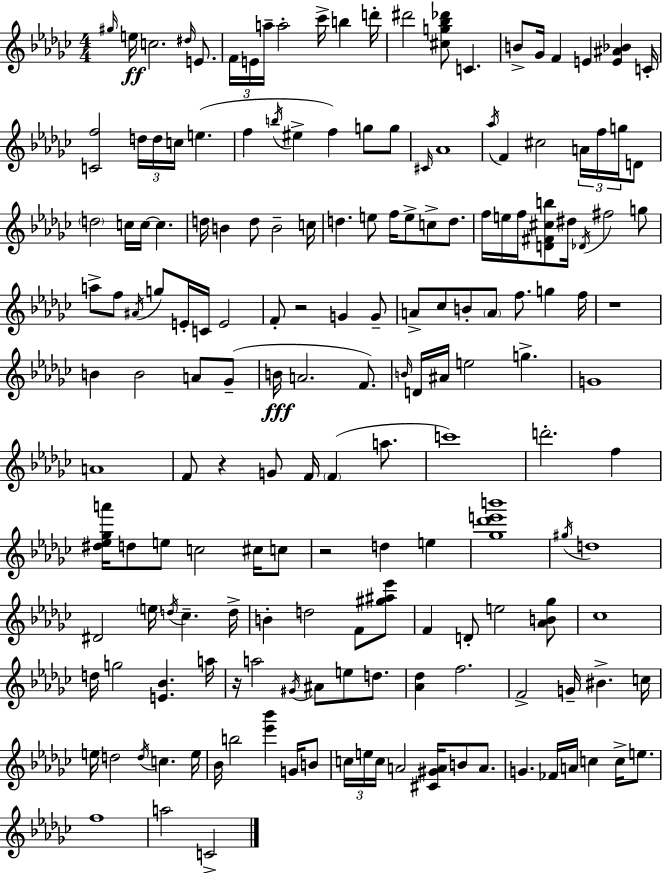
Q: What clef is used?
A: treble